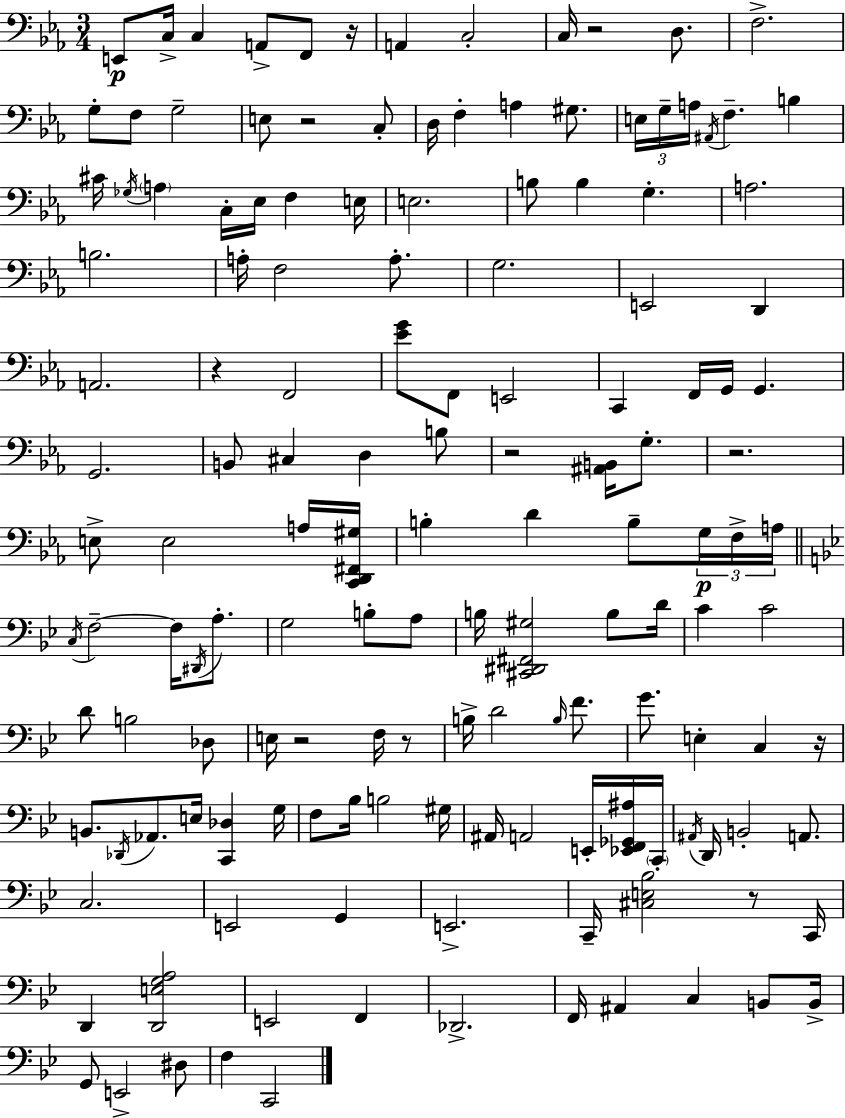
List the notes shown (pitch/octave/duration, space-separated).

E2/e C3/s C3/q A2/e F2/e R/s A2/q C3/h C3/s R/h D3/e. F3/h. G3/e F3/e G3/h E3/e R/h C3/e D3/s F3/q A3/q G#3/e. 3(E3/s G3/s A3/s) {A#2/s} F3/q. B3/q C#4/s {Gb3/s} A3/q C3/s Eb3/s F3/q E3/s E3/h. B3/e B3/q G3/q. A3/h. B3/h. A3/s F3/h A3/e. G3/h. E2/h D2/q A2/h. R/q F2/h [Eb4,G4]/e F2/e E2/h C2/q F2/s G2/s G2/q. G2/h. B2/e C#3/q D3/q B3/e R/h [A#2,B2]/s G3/e. R/h. E3/e E3/h A3/s [C2,D2,F#2,G#3]/s B3/q D4/q B3/e 3(G3/s F3/s A3/s) {C3/s} F3/h F3/s {D#2/s} A3/e. G3/h B3/e A3/e B3/s [C#2,D#2,F#2,G#3]/h B3/e D4/s C4/q C4/h D4/e B3/h Db3/e E3/s R/h F3/s R/e B3/s D4/h {B3/s} F4/e. G4/e. E3/q C3/q R/s B2/e. {Db2/s} Ab2/e. E3/s [C2,Db3]/q G3/s F3/e Bb3/s B3/h G#3/s A#2/s A2/h E2/s [Eb2,F2,Gb2,A#3]/s C2/s {A#2/s} D2/s B2/h A2/e. C3/h. E2/h G2/q E2/h. C2/s [C#3,E3,Bb3]/h R/e C2/s D2/q [D2,E3,G3,A3]/h E2/h F2/q Db2/h. F2/s A#2/q C3/q B2/e B2/s G2/e E2/h D#3/e F3/q C2/h